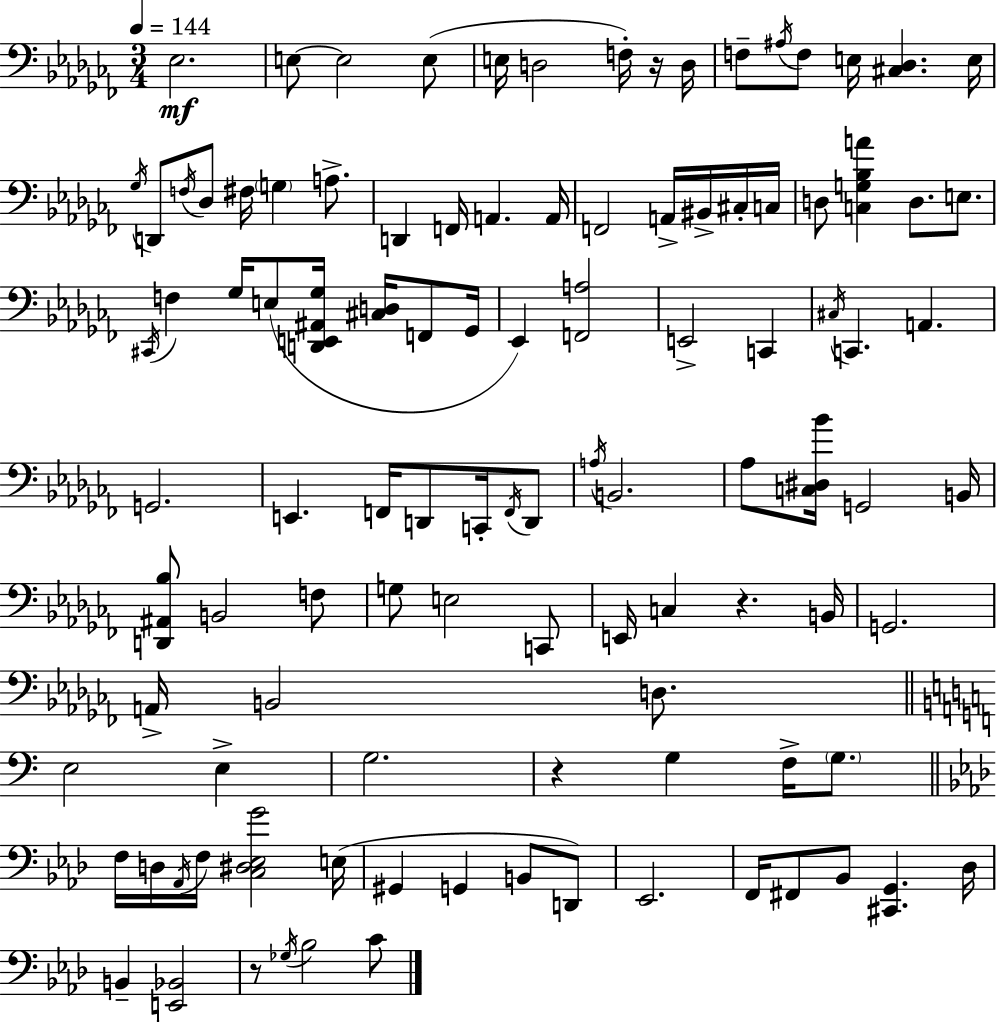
Eb3/h. E3/e E3/h E3/e E3/s D3/h F3/s R/s D3/s F3/e {A#3/s} F3/e E3/s [C#3,Db3]/q. E3/s {Gb3/s} D2/e {F3/s} Db3/e F#3/s G3/q A3/e. D2/q F2/s A2/q. A2/s F2/h A2/s B#2/s C#3/s C3/s D3/e [C3,G3,Bb3,A4]/q D3/e. E3/e. {C#2/s} F3/q Gb3/s E3/e [D2,E2,A#2,Gb3]/s [C#3,D3]/s F2/e Gb2/s Eb2/q [F2,A3]/h E2/h C2/q {C#3/s} C2/q. A2/q. G2/h. E2/q. F2/s D2/e C2/s {F2/s} D2/e {A3/s} B2/h. Ab3/e [C3,D#3,Bb4]/s G2/h B2/s [D2,A#2,Bb3]/e B2/h F3/e G3/e E3/h C2/e E2/s C3/q R/q. B2/s G2/h. A2/s B2/h D3/e. E3/h E3/q G3/h. R/q G3/q F3/s G3/e. F3/s D3/s {Ab2/s} F3/s [C3,D#3,Eb3,G4]/h E3/s G#2/q G2/q B2/e D2/e Eb2/h. F2/s F#2/e Bb2/e [C#2,G2]/q. Db3/s B2/q [E2,Bb2]/h R/e {Gb3/s} Bb3/h C4/e